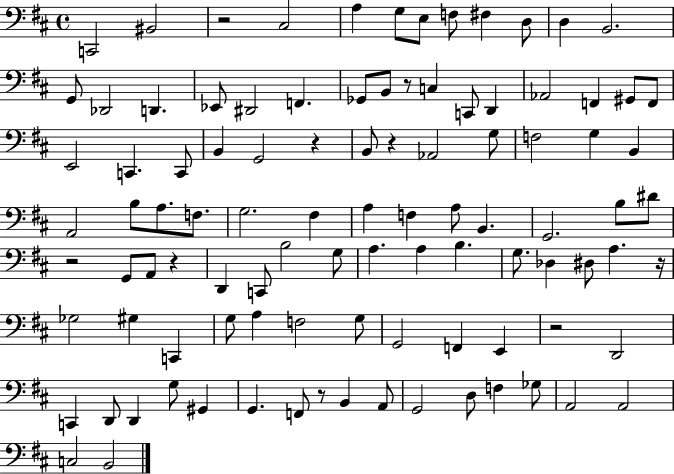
{
  \clef bass
  \time 4/4
  \defaultTimeSignature
  \key d \major
  c,2 bis,2 | r2 cis2 | a4 g8 e8 f8 fis4 d8 | d4 b,2. | \break g,8 des,2 d,4. | ees,8 dis,2 f,4. | ges,8 b,8 r8 c4 c,8 d,4 | aes,2 f,4 gis,8 f,8 | \break e,2 c,4. c,8 | b,4 g,2 r4 | b,8 r4 aes,2 g8 | f2 g4 b,4 | \break a,2 b8 a8. f8. | g2. fis4 | a4 f4 a8 b,4. | g,2. b8 dis'8 | \break r2 g,8 a,8 r4 | d,4 c,8 b2 g8 | a4. a4 b4. | g8. des4 dis8 a4. r16 | \break ges2 gis4 c,4 | g8 a4 f2 g8 | g,2 f,4 e,4 | r2 d,2 | \break c,4 d,8 d,4 g8 gis,4 | g,4. f,8 r8 b,4 a,8 | g,2 d8 f4 ges8 | a,2 a,2 | \break c2 b,2 | \bar "|."
}